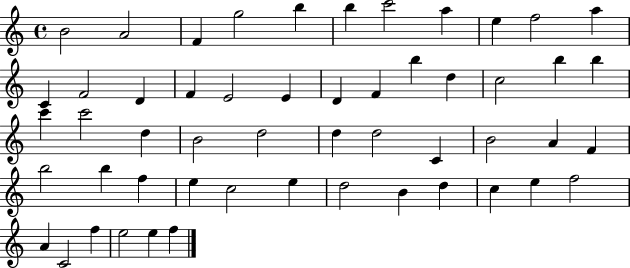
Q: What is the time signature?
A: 4/4